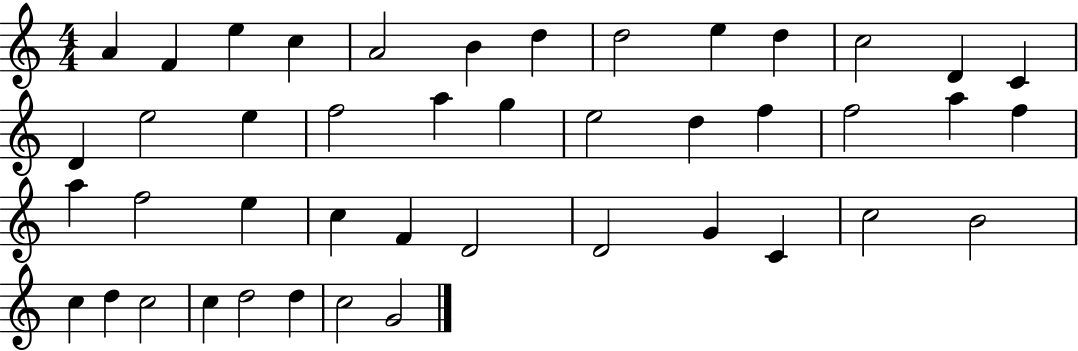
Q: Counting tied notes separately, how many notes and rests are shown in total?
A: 44